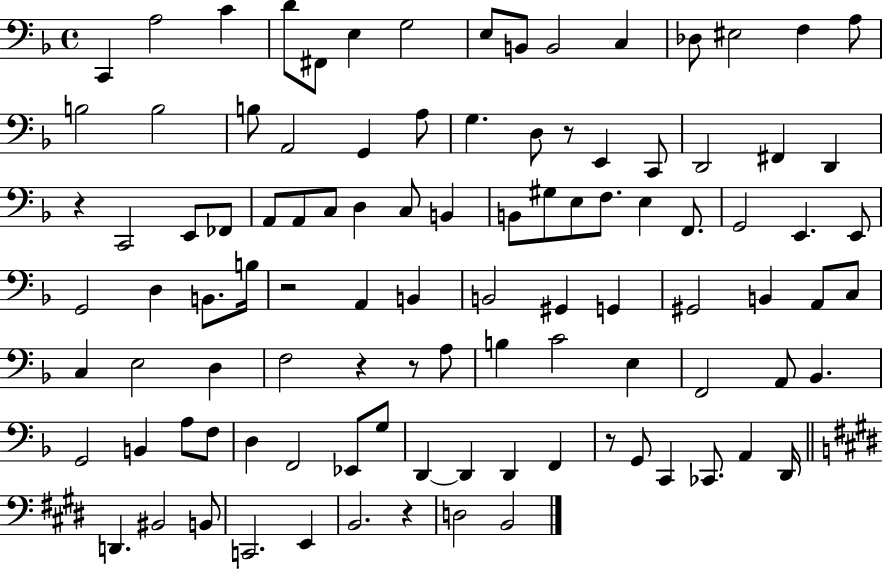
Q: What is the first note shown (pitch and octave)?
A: C2